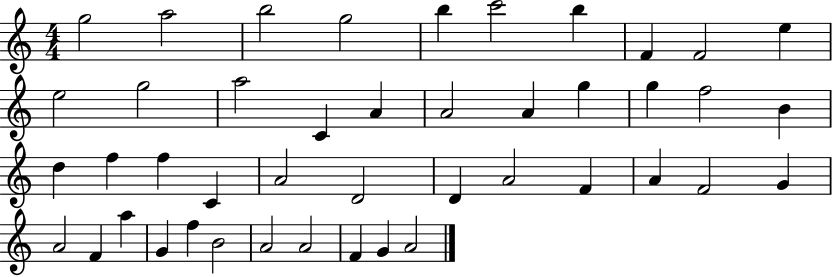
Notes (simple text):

G5/h A5/h B5/h G5/h B5/q C6/h B5/q F4/q F4/h E5/q E5/h G5/h A5/h C4/q A4/q A4/h A4/q G5/q G5/q F5/h B4/q D5/q F5/q F5/q C4/q A4/h D4/h D4/q A4/h F4/q A4/q F4/h G4/q A4/h F4/q A5/q G4/q F5/q B4/h A4/h A4/h F4/q G4/q A4/h